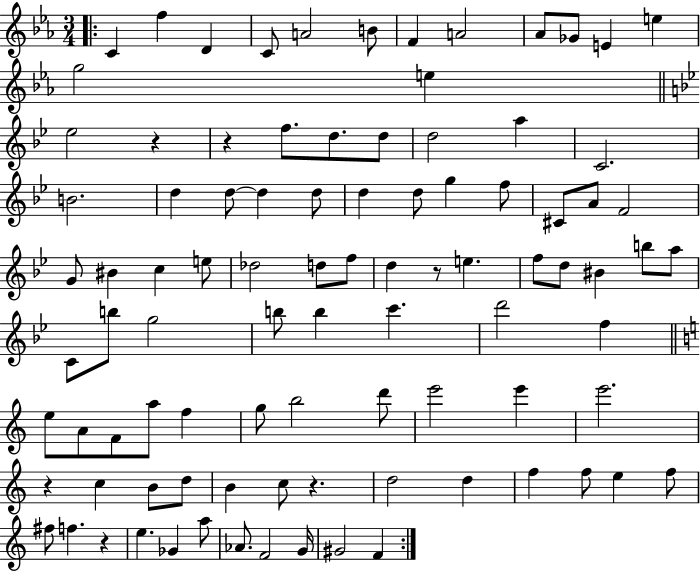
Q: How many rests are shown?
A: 6